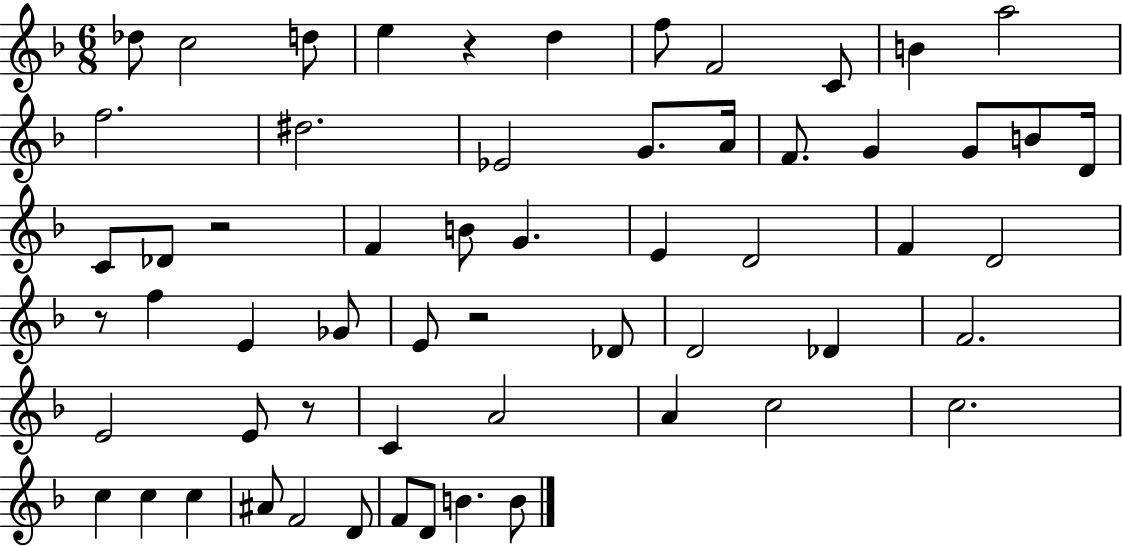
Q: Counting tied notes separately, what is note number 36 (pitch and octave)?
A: Db4